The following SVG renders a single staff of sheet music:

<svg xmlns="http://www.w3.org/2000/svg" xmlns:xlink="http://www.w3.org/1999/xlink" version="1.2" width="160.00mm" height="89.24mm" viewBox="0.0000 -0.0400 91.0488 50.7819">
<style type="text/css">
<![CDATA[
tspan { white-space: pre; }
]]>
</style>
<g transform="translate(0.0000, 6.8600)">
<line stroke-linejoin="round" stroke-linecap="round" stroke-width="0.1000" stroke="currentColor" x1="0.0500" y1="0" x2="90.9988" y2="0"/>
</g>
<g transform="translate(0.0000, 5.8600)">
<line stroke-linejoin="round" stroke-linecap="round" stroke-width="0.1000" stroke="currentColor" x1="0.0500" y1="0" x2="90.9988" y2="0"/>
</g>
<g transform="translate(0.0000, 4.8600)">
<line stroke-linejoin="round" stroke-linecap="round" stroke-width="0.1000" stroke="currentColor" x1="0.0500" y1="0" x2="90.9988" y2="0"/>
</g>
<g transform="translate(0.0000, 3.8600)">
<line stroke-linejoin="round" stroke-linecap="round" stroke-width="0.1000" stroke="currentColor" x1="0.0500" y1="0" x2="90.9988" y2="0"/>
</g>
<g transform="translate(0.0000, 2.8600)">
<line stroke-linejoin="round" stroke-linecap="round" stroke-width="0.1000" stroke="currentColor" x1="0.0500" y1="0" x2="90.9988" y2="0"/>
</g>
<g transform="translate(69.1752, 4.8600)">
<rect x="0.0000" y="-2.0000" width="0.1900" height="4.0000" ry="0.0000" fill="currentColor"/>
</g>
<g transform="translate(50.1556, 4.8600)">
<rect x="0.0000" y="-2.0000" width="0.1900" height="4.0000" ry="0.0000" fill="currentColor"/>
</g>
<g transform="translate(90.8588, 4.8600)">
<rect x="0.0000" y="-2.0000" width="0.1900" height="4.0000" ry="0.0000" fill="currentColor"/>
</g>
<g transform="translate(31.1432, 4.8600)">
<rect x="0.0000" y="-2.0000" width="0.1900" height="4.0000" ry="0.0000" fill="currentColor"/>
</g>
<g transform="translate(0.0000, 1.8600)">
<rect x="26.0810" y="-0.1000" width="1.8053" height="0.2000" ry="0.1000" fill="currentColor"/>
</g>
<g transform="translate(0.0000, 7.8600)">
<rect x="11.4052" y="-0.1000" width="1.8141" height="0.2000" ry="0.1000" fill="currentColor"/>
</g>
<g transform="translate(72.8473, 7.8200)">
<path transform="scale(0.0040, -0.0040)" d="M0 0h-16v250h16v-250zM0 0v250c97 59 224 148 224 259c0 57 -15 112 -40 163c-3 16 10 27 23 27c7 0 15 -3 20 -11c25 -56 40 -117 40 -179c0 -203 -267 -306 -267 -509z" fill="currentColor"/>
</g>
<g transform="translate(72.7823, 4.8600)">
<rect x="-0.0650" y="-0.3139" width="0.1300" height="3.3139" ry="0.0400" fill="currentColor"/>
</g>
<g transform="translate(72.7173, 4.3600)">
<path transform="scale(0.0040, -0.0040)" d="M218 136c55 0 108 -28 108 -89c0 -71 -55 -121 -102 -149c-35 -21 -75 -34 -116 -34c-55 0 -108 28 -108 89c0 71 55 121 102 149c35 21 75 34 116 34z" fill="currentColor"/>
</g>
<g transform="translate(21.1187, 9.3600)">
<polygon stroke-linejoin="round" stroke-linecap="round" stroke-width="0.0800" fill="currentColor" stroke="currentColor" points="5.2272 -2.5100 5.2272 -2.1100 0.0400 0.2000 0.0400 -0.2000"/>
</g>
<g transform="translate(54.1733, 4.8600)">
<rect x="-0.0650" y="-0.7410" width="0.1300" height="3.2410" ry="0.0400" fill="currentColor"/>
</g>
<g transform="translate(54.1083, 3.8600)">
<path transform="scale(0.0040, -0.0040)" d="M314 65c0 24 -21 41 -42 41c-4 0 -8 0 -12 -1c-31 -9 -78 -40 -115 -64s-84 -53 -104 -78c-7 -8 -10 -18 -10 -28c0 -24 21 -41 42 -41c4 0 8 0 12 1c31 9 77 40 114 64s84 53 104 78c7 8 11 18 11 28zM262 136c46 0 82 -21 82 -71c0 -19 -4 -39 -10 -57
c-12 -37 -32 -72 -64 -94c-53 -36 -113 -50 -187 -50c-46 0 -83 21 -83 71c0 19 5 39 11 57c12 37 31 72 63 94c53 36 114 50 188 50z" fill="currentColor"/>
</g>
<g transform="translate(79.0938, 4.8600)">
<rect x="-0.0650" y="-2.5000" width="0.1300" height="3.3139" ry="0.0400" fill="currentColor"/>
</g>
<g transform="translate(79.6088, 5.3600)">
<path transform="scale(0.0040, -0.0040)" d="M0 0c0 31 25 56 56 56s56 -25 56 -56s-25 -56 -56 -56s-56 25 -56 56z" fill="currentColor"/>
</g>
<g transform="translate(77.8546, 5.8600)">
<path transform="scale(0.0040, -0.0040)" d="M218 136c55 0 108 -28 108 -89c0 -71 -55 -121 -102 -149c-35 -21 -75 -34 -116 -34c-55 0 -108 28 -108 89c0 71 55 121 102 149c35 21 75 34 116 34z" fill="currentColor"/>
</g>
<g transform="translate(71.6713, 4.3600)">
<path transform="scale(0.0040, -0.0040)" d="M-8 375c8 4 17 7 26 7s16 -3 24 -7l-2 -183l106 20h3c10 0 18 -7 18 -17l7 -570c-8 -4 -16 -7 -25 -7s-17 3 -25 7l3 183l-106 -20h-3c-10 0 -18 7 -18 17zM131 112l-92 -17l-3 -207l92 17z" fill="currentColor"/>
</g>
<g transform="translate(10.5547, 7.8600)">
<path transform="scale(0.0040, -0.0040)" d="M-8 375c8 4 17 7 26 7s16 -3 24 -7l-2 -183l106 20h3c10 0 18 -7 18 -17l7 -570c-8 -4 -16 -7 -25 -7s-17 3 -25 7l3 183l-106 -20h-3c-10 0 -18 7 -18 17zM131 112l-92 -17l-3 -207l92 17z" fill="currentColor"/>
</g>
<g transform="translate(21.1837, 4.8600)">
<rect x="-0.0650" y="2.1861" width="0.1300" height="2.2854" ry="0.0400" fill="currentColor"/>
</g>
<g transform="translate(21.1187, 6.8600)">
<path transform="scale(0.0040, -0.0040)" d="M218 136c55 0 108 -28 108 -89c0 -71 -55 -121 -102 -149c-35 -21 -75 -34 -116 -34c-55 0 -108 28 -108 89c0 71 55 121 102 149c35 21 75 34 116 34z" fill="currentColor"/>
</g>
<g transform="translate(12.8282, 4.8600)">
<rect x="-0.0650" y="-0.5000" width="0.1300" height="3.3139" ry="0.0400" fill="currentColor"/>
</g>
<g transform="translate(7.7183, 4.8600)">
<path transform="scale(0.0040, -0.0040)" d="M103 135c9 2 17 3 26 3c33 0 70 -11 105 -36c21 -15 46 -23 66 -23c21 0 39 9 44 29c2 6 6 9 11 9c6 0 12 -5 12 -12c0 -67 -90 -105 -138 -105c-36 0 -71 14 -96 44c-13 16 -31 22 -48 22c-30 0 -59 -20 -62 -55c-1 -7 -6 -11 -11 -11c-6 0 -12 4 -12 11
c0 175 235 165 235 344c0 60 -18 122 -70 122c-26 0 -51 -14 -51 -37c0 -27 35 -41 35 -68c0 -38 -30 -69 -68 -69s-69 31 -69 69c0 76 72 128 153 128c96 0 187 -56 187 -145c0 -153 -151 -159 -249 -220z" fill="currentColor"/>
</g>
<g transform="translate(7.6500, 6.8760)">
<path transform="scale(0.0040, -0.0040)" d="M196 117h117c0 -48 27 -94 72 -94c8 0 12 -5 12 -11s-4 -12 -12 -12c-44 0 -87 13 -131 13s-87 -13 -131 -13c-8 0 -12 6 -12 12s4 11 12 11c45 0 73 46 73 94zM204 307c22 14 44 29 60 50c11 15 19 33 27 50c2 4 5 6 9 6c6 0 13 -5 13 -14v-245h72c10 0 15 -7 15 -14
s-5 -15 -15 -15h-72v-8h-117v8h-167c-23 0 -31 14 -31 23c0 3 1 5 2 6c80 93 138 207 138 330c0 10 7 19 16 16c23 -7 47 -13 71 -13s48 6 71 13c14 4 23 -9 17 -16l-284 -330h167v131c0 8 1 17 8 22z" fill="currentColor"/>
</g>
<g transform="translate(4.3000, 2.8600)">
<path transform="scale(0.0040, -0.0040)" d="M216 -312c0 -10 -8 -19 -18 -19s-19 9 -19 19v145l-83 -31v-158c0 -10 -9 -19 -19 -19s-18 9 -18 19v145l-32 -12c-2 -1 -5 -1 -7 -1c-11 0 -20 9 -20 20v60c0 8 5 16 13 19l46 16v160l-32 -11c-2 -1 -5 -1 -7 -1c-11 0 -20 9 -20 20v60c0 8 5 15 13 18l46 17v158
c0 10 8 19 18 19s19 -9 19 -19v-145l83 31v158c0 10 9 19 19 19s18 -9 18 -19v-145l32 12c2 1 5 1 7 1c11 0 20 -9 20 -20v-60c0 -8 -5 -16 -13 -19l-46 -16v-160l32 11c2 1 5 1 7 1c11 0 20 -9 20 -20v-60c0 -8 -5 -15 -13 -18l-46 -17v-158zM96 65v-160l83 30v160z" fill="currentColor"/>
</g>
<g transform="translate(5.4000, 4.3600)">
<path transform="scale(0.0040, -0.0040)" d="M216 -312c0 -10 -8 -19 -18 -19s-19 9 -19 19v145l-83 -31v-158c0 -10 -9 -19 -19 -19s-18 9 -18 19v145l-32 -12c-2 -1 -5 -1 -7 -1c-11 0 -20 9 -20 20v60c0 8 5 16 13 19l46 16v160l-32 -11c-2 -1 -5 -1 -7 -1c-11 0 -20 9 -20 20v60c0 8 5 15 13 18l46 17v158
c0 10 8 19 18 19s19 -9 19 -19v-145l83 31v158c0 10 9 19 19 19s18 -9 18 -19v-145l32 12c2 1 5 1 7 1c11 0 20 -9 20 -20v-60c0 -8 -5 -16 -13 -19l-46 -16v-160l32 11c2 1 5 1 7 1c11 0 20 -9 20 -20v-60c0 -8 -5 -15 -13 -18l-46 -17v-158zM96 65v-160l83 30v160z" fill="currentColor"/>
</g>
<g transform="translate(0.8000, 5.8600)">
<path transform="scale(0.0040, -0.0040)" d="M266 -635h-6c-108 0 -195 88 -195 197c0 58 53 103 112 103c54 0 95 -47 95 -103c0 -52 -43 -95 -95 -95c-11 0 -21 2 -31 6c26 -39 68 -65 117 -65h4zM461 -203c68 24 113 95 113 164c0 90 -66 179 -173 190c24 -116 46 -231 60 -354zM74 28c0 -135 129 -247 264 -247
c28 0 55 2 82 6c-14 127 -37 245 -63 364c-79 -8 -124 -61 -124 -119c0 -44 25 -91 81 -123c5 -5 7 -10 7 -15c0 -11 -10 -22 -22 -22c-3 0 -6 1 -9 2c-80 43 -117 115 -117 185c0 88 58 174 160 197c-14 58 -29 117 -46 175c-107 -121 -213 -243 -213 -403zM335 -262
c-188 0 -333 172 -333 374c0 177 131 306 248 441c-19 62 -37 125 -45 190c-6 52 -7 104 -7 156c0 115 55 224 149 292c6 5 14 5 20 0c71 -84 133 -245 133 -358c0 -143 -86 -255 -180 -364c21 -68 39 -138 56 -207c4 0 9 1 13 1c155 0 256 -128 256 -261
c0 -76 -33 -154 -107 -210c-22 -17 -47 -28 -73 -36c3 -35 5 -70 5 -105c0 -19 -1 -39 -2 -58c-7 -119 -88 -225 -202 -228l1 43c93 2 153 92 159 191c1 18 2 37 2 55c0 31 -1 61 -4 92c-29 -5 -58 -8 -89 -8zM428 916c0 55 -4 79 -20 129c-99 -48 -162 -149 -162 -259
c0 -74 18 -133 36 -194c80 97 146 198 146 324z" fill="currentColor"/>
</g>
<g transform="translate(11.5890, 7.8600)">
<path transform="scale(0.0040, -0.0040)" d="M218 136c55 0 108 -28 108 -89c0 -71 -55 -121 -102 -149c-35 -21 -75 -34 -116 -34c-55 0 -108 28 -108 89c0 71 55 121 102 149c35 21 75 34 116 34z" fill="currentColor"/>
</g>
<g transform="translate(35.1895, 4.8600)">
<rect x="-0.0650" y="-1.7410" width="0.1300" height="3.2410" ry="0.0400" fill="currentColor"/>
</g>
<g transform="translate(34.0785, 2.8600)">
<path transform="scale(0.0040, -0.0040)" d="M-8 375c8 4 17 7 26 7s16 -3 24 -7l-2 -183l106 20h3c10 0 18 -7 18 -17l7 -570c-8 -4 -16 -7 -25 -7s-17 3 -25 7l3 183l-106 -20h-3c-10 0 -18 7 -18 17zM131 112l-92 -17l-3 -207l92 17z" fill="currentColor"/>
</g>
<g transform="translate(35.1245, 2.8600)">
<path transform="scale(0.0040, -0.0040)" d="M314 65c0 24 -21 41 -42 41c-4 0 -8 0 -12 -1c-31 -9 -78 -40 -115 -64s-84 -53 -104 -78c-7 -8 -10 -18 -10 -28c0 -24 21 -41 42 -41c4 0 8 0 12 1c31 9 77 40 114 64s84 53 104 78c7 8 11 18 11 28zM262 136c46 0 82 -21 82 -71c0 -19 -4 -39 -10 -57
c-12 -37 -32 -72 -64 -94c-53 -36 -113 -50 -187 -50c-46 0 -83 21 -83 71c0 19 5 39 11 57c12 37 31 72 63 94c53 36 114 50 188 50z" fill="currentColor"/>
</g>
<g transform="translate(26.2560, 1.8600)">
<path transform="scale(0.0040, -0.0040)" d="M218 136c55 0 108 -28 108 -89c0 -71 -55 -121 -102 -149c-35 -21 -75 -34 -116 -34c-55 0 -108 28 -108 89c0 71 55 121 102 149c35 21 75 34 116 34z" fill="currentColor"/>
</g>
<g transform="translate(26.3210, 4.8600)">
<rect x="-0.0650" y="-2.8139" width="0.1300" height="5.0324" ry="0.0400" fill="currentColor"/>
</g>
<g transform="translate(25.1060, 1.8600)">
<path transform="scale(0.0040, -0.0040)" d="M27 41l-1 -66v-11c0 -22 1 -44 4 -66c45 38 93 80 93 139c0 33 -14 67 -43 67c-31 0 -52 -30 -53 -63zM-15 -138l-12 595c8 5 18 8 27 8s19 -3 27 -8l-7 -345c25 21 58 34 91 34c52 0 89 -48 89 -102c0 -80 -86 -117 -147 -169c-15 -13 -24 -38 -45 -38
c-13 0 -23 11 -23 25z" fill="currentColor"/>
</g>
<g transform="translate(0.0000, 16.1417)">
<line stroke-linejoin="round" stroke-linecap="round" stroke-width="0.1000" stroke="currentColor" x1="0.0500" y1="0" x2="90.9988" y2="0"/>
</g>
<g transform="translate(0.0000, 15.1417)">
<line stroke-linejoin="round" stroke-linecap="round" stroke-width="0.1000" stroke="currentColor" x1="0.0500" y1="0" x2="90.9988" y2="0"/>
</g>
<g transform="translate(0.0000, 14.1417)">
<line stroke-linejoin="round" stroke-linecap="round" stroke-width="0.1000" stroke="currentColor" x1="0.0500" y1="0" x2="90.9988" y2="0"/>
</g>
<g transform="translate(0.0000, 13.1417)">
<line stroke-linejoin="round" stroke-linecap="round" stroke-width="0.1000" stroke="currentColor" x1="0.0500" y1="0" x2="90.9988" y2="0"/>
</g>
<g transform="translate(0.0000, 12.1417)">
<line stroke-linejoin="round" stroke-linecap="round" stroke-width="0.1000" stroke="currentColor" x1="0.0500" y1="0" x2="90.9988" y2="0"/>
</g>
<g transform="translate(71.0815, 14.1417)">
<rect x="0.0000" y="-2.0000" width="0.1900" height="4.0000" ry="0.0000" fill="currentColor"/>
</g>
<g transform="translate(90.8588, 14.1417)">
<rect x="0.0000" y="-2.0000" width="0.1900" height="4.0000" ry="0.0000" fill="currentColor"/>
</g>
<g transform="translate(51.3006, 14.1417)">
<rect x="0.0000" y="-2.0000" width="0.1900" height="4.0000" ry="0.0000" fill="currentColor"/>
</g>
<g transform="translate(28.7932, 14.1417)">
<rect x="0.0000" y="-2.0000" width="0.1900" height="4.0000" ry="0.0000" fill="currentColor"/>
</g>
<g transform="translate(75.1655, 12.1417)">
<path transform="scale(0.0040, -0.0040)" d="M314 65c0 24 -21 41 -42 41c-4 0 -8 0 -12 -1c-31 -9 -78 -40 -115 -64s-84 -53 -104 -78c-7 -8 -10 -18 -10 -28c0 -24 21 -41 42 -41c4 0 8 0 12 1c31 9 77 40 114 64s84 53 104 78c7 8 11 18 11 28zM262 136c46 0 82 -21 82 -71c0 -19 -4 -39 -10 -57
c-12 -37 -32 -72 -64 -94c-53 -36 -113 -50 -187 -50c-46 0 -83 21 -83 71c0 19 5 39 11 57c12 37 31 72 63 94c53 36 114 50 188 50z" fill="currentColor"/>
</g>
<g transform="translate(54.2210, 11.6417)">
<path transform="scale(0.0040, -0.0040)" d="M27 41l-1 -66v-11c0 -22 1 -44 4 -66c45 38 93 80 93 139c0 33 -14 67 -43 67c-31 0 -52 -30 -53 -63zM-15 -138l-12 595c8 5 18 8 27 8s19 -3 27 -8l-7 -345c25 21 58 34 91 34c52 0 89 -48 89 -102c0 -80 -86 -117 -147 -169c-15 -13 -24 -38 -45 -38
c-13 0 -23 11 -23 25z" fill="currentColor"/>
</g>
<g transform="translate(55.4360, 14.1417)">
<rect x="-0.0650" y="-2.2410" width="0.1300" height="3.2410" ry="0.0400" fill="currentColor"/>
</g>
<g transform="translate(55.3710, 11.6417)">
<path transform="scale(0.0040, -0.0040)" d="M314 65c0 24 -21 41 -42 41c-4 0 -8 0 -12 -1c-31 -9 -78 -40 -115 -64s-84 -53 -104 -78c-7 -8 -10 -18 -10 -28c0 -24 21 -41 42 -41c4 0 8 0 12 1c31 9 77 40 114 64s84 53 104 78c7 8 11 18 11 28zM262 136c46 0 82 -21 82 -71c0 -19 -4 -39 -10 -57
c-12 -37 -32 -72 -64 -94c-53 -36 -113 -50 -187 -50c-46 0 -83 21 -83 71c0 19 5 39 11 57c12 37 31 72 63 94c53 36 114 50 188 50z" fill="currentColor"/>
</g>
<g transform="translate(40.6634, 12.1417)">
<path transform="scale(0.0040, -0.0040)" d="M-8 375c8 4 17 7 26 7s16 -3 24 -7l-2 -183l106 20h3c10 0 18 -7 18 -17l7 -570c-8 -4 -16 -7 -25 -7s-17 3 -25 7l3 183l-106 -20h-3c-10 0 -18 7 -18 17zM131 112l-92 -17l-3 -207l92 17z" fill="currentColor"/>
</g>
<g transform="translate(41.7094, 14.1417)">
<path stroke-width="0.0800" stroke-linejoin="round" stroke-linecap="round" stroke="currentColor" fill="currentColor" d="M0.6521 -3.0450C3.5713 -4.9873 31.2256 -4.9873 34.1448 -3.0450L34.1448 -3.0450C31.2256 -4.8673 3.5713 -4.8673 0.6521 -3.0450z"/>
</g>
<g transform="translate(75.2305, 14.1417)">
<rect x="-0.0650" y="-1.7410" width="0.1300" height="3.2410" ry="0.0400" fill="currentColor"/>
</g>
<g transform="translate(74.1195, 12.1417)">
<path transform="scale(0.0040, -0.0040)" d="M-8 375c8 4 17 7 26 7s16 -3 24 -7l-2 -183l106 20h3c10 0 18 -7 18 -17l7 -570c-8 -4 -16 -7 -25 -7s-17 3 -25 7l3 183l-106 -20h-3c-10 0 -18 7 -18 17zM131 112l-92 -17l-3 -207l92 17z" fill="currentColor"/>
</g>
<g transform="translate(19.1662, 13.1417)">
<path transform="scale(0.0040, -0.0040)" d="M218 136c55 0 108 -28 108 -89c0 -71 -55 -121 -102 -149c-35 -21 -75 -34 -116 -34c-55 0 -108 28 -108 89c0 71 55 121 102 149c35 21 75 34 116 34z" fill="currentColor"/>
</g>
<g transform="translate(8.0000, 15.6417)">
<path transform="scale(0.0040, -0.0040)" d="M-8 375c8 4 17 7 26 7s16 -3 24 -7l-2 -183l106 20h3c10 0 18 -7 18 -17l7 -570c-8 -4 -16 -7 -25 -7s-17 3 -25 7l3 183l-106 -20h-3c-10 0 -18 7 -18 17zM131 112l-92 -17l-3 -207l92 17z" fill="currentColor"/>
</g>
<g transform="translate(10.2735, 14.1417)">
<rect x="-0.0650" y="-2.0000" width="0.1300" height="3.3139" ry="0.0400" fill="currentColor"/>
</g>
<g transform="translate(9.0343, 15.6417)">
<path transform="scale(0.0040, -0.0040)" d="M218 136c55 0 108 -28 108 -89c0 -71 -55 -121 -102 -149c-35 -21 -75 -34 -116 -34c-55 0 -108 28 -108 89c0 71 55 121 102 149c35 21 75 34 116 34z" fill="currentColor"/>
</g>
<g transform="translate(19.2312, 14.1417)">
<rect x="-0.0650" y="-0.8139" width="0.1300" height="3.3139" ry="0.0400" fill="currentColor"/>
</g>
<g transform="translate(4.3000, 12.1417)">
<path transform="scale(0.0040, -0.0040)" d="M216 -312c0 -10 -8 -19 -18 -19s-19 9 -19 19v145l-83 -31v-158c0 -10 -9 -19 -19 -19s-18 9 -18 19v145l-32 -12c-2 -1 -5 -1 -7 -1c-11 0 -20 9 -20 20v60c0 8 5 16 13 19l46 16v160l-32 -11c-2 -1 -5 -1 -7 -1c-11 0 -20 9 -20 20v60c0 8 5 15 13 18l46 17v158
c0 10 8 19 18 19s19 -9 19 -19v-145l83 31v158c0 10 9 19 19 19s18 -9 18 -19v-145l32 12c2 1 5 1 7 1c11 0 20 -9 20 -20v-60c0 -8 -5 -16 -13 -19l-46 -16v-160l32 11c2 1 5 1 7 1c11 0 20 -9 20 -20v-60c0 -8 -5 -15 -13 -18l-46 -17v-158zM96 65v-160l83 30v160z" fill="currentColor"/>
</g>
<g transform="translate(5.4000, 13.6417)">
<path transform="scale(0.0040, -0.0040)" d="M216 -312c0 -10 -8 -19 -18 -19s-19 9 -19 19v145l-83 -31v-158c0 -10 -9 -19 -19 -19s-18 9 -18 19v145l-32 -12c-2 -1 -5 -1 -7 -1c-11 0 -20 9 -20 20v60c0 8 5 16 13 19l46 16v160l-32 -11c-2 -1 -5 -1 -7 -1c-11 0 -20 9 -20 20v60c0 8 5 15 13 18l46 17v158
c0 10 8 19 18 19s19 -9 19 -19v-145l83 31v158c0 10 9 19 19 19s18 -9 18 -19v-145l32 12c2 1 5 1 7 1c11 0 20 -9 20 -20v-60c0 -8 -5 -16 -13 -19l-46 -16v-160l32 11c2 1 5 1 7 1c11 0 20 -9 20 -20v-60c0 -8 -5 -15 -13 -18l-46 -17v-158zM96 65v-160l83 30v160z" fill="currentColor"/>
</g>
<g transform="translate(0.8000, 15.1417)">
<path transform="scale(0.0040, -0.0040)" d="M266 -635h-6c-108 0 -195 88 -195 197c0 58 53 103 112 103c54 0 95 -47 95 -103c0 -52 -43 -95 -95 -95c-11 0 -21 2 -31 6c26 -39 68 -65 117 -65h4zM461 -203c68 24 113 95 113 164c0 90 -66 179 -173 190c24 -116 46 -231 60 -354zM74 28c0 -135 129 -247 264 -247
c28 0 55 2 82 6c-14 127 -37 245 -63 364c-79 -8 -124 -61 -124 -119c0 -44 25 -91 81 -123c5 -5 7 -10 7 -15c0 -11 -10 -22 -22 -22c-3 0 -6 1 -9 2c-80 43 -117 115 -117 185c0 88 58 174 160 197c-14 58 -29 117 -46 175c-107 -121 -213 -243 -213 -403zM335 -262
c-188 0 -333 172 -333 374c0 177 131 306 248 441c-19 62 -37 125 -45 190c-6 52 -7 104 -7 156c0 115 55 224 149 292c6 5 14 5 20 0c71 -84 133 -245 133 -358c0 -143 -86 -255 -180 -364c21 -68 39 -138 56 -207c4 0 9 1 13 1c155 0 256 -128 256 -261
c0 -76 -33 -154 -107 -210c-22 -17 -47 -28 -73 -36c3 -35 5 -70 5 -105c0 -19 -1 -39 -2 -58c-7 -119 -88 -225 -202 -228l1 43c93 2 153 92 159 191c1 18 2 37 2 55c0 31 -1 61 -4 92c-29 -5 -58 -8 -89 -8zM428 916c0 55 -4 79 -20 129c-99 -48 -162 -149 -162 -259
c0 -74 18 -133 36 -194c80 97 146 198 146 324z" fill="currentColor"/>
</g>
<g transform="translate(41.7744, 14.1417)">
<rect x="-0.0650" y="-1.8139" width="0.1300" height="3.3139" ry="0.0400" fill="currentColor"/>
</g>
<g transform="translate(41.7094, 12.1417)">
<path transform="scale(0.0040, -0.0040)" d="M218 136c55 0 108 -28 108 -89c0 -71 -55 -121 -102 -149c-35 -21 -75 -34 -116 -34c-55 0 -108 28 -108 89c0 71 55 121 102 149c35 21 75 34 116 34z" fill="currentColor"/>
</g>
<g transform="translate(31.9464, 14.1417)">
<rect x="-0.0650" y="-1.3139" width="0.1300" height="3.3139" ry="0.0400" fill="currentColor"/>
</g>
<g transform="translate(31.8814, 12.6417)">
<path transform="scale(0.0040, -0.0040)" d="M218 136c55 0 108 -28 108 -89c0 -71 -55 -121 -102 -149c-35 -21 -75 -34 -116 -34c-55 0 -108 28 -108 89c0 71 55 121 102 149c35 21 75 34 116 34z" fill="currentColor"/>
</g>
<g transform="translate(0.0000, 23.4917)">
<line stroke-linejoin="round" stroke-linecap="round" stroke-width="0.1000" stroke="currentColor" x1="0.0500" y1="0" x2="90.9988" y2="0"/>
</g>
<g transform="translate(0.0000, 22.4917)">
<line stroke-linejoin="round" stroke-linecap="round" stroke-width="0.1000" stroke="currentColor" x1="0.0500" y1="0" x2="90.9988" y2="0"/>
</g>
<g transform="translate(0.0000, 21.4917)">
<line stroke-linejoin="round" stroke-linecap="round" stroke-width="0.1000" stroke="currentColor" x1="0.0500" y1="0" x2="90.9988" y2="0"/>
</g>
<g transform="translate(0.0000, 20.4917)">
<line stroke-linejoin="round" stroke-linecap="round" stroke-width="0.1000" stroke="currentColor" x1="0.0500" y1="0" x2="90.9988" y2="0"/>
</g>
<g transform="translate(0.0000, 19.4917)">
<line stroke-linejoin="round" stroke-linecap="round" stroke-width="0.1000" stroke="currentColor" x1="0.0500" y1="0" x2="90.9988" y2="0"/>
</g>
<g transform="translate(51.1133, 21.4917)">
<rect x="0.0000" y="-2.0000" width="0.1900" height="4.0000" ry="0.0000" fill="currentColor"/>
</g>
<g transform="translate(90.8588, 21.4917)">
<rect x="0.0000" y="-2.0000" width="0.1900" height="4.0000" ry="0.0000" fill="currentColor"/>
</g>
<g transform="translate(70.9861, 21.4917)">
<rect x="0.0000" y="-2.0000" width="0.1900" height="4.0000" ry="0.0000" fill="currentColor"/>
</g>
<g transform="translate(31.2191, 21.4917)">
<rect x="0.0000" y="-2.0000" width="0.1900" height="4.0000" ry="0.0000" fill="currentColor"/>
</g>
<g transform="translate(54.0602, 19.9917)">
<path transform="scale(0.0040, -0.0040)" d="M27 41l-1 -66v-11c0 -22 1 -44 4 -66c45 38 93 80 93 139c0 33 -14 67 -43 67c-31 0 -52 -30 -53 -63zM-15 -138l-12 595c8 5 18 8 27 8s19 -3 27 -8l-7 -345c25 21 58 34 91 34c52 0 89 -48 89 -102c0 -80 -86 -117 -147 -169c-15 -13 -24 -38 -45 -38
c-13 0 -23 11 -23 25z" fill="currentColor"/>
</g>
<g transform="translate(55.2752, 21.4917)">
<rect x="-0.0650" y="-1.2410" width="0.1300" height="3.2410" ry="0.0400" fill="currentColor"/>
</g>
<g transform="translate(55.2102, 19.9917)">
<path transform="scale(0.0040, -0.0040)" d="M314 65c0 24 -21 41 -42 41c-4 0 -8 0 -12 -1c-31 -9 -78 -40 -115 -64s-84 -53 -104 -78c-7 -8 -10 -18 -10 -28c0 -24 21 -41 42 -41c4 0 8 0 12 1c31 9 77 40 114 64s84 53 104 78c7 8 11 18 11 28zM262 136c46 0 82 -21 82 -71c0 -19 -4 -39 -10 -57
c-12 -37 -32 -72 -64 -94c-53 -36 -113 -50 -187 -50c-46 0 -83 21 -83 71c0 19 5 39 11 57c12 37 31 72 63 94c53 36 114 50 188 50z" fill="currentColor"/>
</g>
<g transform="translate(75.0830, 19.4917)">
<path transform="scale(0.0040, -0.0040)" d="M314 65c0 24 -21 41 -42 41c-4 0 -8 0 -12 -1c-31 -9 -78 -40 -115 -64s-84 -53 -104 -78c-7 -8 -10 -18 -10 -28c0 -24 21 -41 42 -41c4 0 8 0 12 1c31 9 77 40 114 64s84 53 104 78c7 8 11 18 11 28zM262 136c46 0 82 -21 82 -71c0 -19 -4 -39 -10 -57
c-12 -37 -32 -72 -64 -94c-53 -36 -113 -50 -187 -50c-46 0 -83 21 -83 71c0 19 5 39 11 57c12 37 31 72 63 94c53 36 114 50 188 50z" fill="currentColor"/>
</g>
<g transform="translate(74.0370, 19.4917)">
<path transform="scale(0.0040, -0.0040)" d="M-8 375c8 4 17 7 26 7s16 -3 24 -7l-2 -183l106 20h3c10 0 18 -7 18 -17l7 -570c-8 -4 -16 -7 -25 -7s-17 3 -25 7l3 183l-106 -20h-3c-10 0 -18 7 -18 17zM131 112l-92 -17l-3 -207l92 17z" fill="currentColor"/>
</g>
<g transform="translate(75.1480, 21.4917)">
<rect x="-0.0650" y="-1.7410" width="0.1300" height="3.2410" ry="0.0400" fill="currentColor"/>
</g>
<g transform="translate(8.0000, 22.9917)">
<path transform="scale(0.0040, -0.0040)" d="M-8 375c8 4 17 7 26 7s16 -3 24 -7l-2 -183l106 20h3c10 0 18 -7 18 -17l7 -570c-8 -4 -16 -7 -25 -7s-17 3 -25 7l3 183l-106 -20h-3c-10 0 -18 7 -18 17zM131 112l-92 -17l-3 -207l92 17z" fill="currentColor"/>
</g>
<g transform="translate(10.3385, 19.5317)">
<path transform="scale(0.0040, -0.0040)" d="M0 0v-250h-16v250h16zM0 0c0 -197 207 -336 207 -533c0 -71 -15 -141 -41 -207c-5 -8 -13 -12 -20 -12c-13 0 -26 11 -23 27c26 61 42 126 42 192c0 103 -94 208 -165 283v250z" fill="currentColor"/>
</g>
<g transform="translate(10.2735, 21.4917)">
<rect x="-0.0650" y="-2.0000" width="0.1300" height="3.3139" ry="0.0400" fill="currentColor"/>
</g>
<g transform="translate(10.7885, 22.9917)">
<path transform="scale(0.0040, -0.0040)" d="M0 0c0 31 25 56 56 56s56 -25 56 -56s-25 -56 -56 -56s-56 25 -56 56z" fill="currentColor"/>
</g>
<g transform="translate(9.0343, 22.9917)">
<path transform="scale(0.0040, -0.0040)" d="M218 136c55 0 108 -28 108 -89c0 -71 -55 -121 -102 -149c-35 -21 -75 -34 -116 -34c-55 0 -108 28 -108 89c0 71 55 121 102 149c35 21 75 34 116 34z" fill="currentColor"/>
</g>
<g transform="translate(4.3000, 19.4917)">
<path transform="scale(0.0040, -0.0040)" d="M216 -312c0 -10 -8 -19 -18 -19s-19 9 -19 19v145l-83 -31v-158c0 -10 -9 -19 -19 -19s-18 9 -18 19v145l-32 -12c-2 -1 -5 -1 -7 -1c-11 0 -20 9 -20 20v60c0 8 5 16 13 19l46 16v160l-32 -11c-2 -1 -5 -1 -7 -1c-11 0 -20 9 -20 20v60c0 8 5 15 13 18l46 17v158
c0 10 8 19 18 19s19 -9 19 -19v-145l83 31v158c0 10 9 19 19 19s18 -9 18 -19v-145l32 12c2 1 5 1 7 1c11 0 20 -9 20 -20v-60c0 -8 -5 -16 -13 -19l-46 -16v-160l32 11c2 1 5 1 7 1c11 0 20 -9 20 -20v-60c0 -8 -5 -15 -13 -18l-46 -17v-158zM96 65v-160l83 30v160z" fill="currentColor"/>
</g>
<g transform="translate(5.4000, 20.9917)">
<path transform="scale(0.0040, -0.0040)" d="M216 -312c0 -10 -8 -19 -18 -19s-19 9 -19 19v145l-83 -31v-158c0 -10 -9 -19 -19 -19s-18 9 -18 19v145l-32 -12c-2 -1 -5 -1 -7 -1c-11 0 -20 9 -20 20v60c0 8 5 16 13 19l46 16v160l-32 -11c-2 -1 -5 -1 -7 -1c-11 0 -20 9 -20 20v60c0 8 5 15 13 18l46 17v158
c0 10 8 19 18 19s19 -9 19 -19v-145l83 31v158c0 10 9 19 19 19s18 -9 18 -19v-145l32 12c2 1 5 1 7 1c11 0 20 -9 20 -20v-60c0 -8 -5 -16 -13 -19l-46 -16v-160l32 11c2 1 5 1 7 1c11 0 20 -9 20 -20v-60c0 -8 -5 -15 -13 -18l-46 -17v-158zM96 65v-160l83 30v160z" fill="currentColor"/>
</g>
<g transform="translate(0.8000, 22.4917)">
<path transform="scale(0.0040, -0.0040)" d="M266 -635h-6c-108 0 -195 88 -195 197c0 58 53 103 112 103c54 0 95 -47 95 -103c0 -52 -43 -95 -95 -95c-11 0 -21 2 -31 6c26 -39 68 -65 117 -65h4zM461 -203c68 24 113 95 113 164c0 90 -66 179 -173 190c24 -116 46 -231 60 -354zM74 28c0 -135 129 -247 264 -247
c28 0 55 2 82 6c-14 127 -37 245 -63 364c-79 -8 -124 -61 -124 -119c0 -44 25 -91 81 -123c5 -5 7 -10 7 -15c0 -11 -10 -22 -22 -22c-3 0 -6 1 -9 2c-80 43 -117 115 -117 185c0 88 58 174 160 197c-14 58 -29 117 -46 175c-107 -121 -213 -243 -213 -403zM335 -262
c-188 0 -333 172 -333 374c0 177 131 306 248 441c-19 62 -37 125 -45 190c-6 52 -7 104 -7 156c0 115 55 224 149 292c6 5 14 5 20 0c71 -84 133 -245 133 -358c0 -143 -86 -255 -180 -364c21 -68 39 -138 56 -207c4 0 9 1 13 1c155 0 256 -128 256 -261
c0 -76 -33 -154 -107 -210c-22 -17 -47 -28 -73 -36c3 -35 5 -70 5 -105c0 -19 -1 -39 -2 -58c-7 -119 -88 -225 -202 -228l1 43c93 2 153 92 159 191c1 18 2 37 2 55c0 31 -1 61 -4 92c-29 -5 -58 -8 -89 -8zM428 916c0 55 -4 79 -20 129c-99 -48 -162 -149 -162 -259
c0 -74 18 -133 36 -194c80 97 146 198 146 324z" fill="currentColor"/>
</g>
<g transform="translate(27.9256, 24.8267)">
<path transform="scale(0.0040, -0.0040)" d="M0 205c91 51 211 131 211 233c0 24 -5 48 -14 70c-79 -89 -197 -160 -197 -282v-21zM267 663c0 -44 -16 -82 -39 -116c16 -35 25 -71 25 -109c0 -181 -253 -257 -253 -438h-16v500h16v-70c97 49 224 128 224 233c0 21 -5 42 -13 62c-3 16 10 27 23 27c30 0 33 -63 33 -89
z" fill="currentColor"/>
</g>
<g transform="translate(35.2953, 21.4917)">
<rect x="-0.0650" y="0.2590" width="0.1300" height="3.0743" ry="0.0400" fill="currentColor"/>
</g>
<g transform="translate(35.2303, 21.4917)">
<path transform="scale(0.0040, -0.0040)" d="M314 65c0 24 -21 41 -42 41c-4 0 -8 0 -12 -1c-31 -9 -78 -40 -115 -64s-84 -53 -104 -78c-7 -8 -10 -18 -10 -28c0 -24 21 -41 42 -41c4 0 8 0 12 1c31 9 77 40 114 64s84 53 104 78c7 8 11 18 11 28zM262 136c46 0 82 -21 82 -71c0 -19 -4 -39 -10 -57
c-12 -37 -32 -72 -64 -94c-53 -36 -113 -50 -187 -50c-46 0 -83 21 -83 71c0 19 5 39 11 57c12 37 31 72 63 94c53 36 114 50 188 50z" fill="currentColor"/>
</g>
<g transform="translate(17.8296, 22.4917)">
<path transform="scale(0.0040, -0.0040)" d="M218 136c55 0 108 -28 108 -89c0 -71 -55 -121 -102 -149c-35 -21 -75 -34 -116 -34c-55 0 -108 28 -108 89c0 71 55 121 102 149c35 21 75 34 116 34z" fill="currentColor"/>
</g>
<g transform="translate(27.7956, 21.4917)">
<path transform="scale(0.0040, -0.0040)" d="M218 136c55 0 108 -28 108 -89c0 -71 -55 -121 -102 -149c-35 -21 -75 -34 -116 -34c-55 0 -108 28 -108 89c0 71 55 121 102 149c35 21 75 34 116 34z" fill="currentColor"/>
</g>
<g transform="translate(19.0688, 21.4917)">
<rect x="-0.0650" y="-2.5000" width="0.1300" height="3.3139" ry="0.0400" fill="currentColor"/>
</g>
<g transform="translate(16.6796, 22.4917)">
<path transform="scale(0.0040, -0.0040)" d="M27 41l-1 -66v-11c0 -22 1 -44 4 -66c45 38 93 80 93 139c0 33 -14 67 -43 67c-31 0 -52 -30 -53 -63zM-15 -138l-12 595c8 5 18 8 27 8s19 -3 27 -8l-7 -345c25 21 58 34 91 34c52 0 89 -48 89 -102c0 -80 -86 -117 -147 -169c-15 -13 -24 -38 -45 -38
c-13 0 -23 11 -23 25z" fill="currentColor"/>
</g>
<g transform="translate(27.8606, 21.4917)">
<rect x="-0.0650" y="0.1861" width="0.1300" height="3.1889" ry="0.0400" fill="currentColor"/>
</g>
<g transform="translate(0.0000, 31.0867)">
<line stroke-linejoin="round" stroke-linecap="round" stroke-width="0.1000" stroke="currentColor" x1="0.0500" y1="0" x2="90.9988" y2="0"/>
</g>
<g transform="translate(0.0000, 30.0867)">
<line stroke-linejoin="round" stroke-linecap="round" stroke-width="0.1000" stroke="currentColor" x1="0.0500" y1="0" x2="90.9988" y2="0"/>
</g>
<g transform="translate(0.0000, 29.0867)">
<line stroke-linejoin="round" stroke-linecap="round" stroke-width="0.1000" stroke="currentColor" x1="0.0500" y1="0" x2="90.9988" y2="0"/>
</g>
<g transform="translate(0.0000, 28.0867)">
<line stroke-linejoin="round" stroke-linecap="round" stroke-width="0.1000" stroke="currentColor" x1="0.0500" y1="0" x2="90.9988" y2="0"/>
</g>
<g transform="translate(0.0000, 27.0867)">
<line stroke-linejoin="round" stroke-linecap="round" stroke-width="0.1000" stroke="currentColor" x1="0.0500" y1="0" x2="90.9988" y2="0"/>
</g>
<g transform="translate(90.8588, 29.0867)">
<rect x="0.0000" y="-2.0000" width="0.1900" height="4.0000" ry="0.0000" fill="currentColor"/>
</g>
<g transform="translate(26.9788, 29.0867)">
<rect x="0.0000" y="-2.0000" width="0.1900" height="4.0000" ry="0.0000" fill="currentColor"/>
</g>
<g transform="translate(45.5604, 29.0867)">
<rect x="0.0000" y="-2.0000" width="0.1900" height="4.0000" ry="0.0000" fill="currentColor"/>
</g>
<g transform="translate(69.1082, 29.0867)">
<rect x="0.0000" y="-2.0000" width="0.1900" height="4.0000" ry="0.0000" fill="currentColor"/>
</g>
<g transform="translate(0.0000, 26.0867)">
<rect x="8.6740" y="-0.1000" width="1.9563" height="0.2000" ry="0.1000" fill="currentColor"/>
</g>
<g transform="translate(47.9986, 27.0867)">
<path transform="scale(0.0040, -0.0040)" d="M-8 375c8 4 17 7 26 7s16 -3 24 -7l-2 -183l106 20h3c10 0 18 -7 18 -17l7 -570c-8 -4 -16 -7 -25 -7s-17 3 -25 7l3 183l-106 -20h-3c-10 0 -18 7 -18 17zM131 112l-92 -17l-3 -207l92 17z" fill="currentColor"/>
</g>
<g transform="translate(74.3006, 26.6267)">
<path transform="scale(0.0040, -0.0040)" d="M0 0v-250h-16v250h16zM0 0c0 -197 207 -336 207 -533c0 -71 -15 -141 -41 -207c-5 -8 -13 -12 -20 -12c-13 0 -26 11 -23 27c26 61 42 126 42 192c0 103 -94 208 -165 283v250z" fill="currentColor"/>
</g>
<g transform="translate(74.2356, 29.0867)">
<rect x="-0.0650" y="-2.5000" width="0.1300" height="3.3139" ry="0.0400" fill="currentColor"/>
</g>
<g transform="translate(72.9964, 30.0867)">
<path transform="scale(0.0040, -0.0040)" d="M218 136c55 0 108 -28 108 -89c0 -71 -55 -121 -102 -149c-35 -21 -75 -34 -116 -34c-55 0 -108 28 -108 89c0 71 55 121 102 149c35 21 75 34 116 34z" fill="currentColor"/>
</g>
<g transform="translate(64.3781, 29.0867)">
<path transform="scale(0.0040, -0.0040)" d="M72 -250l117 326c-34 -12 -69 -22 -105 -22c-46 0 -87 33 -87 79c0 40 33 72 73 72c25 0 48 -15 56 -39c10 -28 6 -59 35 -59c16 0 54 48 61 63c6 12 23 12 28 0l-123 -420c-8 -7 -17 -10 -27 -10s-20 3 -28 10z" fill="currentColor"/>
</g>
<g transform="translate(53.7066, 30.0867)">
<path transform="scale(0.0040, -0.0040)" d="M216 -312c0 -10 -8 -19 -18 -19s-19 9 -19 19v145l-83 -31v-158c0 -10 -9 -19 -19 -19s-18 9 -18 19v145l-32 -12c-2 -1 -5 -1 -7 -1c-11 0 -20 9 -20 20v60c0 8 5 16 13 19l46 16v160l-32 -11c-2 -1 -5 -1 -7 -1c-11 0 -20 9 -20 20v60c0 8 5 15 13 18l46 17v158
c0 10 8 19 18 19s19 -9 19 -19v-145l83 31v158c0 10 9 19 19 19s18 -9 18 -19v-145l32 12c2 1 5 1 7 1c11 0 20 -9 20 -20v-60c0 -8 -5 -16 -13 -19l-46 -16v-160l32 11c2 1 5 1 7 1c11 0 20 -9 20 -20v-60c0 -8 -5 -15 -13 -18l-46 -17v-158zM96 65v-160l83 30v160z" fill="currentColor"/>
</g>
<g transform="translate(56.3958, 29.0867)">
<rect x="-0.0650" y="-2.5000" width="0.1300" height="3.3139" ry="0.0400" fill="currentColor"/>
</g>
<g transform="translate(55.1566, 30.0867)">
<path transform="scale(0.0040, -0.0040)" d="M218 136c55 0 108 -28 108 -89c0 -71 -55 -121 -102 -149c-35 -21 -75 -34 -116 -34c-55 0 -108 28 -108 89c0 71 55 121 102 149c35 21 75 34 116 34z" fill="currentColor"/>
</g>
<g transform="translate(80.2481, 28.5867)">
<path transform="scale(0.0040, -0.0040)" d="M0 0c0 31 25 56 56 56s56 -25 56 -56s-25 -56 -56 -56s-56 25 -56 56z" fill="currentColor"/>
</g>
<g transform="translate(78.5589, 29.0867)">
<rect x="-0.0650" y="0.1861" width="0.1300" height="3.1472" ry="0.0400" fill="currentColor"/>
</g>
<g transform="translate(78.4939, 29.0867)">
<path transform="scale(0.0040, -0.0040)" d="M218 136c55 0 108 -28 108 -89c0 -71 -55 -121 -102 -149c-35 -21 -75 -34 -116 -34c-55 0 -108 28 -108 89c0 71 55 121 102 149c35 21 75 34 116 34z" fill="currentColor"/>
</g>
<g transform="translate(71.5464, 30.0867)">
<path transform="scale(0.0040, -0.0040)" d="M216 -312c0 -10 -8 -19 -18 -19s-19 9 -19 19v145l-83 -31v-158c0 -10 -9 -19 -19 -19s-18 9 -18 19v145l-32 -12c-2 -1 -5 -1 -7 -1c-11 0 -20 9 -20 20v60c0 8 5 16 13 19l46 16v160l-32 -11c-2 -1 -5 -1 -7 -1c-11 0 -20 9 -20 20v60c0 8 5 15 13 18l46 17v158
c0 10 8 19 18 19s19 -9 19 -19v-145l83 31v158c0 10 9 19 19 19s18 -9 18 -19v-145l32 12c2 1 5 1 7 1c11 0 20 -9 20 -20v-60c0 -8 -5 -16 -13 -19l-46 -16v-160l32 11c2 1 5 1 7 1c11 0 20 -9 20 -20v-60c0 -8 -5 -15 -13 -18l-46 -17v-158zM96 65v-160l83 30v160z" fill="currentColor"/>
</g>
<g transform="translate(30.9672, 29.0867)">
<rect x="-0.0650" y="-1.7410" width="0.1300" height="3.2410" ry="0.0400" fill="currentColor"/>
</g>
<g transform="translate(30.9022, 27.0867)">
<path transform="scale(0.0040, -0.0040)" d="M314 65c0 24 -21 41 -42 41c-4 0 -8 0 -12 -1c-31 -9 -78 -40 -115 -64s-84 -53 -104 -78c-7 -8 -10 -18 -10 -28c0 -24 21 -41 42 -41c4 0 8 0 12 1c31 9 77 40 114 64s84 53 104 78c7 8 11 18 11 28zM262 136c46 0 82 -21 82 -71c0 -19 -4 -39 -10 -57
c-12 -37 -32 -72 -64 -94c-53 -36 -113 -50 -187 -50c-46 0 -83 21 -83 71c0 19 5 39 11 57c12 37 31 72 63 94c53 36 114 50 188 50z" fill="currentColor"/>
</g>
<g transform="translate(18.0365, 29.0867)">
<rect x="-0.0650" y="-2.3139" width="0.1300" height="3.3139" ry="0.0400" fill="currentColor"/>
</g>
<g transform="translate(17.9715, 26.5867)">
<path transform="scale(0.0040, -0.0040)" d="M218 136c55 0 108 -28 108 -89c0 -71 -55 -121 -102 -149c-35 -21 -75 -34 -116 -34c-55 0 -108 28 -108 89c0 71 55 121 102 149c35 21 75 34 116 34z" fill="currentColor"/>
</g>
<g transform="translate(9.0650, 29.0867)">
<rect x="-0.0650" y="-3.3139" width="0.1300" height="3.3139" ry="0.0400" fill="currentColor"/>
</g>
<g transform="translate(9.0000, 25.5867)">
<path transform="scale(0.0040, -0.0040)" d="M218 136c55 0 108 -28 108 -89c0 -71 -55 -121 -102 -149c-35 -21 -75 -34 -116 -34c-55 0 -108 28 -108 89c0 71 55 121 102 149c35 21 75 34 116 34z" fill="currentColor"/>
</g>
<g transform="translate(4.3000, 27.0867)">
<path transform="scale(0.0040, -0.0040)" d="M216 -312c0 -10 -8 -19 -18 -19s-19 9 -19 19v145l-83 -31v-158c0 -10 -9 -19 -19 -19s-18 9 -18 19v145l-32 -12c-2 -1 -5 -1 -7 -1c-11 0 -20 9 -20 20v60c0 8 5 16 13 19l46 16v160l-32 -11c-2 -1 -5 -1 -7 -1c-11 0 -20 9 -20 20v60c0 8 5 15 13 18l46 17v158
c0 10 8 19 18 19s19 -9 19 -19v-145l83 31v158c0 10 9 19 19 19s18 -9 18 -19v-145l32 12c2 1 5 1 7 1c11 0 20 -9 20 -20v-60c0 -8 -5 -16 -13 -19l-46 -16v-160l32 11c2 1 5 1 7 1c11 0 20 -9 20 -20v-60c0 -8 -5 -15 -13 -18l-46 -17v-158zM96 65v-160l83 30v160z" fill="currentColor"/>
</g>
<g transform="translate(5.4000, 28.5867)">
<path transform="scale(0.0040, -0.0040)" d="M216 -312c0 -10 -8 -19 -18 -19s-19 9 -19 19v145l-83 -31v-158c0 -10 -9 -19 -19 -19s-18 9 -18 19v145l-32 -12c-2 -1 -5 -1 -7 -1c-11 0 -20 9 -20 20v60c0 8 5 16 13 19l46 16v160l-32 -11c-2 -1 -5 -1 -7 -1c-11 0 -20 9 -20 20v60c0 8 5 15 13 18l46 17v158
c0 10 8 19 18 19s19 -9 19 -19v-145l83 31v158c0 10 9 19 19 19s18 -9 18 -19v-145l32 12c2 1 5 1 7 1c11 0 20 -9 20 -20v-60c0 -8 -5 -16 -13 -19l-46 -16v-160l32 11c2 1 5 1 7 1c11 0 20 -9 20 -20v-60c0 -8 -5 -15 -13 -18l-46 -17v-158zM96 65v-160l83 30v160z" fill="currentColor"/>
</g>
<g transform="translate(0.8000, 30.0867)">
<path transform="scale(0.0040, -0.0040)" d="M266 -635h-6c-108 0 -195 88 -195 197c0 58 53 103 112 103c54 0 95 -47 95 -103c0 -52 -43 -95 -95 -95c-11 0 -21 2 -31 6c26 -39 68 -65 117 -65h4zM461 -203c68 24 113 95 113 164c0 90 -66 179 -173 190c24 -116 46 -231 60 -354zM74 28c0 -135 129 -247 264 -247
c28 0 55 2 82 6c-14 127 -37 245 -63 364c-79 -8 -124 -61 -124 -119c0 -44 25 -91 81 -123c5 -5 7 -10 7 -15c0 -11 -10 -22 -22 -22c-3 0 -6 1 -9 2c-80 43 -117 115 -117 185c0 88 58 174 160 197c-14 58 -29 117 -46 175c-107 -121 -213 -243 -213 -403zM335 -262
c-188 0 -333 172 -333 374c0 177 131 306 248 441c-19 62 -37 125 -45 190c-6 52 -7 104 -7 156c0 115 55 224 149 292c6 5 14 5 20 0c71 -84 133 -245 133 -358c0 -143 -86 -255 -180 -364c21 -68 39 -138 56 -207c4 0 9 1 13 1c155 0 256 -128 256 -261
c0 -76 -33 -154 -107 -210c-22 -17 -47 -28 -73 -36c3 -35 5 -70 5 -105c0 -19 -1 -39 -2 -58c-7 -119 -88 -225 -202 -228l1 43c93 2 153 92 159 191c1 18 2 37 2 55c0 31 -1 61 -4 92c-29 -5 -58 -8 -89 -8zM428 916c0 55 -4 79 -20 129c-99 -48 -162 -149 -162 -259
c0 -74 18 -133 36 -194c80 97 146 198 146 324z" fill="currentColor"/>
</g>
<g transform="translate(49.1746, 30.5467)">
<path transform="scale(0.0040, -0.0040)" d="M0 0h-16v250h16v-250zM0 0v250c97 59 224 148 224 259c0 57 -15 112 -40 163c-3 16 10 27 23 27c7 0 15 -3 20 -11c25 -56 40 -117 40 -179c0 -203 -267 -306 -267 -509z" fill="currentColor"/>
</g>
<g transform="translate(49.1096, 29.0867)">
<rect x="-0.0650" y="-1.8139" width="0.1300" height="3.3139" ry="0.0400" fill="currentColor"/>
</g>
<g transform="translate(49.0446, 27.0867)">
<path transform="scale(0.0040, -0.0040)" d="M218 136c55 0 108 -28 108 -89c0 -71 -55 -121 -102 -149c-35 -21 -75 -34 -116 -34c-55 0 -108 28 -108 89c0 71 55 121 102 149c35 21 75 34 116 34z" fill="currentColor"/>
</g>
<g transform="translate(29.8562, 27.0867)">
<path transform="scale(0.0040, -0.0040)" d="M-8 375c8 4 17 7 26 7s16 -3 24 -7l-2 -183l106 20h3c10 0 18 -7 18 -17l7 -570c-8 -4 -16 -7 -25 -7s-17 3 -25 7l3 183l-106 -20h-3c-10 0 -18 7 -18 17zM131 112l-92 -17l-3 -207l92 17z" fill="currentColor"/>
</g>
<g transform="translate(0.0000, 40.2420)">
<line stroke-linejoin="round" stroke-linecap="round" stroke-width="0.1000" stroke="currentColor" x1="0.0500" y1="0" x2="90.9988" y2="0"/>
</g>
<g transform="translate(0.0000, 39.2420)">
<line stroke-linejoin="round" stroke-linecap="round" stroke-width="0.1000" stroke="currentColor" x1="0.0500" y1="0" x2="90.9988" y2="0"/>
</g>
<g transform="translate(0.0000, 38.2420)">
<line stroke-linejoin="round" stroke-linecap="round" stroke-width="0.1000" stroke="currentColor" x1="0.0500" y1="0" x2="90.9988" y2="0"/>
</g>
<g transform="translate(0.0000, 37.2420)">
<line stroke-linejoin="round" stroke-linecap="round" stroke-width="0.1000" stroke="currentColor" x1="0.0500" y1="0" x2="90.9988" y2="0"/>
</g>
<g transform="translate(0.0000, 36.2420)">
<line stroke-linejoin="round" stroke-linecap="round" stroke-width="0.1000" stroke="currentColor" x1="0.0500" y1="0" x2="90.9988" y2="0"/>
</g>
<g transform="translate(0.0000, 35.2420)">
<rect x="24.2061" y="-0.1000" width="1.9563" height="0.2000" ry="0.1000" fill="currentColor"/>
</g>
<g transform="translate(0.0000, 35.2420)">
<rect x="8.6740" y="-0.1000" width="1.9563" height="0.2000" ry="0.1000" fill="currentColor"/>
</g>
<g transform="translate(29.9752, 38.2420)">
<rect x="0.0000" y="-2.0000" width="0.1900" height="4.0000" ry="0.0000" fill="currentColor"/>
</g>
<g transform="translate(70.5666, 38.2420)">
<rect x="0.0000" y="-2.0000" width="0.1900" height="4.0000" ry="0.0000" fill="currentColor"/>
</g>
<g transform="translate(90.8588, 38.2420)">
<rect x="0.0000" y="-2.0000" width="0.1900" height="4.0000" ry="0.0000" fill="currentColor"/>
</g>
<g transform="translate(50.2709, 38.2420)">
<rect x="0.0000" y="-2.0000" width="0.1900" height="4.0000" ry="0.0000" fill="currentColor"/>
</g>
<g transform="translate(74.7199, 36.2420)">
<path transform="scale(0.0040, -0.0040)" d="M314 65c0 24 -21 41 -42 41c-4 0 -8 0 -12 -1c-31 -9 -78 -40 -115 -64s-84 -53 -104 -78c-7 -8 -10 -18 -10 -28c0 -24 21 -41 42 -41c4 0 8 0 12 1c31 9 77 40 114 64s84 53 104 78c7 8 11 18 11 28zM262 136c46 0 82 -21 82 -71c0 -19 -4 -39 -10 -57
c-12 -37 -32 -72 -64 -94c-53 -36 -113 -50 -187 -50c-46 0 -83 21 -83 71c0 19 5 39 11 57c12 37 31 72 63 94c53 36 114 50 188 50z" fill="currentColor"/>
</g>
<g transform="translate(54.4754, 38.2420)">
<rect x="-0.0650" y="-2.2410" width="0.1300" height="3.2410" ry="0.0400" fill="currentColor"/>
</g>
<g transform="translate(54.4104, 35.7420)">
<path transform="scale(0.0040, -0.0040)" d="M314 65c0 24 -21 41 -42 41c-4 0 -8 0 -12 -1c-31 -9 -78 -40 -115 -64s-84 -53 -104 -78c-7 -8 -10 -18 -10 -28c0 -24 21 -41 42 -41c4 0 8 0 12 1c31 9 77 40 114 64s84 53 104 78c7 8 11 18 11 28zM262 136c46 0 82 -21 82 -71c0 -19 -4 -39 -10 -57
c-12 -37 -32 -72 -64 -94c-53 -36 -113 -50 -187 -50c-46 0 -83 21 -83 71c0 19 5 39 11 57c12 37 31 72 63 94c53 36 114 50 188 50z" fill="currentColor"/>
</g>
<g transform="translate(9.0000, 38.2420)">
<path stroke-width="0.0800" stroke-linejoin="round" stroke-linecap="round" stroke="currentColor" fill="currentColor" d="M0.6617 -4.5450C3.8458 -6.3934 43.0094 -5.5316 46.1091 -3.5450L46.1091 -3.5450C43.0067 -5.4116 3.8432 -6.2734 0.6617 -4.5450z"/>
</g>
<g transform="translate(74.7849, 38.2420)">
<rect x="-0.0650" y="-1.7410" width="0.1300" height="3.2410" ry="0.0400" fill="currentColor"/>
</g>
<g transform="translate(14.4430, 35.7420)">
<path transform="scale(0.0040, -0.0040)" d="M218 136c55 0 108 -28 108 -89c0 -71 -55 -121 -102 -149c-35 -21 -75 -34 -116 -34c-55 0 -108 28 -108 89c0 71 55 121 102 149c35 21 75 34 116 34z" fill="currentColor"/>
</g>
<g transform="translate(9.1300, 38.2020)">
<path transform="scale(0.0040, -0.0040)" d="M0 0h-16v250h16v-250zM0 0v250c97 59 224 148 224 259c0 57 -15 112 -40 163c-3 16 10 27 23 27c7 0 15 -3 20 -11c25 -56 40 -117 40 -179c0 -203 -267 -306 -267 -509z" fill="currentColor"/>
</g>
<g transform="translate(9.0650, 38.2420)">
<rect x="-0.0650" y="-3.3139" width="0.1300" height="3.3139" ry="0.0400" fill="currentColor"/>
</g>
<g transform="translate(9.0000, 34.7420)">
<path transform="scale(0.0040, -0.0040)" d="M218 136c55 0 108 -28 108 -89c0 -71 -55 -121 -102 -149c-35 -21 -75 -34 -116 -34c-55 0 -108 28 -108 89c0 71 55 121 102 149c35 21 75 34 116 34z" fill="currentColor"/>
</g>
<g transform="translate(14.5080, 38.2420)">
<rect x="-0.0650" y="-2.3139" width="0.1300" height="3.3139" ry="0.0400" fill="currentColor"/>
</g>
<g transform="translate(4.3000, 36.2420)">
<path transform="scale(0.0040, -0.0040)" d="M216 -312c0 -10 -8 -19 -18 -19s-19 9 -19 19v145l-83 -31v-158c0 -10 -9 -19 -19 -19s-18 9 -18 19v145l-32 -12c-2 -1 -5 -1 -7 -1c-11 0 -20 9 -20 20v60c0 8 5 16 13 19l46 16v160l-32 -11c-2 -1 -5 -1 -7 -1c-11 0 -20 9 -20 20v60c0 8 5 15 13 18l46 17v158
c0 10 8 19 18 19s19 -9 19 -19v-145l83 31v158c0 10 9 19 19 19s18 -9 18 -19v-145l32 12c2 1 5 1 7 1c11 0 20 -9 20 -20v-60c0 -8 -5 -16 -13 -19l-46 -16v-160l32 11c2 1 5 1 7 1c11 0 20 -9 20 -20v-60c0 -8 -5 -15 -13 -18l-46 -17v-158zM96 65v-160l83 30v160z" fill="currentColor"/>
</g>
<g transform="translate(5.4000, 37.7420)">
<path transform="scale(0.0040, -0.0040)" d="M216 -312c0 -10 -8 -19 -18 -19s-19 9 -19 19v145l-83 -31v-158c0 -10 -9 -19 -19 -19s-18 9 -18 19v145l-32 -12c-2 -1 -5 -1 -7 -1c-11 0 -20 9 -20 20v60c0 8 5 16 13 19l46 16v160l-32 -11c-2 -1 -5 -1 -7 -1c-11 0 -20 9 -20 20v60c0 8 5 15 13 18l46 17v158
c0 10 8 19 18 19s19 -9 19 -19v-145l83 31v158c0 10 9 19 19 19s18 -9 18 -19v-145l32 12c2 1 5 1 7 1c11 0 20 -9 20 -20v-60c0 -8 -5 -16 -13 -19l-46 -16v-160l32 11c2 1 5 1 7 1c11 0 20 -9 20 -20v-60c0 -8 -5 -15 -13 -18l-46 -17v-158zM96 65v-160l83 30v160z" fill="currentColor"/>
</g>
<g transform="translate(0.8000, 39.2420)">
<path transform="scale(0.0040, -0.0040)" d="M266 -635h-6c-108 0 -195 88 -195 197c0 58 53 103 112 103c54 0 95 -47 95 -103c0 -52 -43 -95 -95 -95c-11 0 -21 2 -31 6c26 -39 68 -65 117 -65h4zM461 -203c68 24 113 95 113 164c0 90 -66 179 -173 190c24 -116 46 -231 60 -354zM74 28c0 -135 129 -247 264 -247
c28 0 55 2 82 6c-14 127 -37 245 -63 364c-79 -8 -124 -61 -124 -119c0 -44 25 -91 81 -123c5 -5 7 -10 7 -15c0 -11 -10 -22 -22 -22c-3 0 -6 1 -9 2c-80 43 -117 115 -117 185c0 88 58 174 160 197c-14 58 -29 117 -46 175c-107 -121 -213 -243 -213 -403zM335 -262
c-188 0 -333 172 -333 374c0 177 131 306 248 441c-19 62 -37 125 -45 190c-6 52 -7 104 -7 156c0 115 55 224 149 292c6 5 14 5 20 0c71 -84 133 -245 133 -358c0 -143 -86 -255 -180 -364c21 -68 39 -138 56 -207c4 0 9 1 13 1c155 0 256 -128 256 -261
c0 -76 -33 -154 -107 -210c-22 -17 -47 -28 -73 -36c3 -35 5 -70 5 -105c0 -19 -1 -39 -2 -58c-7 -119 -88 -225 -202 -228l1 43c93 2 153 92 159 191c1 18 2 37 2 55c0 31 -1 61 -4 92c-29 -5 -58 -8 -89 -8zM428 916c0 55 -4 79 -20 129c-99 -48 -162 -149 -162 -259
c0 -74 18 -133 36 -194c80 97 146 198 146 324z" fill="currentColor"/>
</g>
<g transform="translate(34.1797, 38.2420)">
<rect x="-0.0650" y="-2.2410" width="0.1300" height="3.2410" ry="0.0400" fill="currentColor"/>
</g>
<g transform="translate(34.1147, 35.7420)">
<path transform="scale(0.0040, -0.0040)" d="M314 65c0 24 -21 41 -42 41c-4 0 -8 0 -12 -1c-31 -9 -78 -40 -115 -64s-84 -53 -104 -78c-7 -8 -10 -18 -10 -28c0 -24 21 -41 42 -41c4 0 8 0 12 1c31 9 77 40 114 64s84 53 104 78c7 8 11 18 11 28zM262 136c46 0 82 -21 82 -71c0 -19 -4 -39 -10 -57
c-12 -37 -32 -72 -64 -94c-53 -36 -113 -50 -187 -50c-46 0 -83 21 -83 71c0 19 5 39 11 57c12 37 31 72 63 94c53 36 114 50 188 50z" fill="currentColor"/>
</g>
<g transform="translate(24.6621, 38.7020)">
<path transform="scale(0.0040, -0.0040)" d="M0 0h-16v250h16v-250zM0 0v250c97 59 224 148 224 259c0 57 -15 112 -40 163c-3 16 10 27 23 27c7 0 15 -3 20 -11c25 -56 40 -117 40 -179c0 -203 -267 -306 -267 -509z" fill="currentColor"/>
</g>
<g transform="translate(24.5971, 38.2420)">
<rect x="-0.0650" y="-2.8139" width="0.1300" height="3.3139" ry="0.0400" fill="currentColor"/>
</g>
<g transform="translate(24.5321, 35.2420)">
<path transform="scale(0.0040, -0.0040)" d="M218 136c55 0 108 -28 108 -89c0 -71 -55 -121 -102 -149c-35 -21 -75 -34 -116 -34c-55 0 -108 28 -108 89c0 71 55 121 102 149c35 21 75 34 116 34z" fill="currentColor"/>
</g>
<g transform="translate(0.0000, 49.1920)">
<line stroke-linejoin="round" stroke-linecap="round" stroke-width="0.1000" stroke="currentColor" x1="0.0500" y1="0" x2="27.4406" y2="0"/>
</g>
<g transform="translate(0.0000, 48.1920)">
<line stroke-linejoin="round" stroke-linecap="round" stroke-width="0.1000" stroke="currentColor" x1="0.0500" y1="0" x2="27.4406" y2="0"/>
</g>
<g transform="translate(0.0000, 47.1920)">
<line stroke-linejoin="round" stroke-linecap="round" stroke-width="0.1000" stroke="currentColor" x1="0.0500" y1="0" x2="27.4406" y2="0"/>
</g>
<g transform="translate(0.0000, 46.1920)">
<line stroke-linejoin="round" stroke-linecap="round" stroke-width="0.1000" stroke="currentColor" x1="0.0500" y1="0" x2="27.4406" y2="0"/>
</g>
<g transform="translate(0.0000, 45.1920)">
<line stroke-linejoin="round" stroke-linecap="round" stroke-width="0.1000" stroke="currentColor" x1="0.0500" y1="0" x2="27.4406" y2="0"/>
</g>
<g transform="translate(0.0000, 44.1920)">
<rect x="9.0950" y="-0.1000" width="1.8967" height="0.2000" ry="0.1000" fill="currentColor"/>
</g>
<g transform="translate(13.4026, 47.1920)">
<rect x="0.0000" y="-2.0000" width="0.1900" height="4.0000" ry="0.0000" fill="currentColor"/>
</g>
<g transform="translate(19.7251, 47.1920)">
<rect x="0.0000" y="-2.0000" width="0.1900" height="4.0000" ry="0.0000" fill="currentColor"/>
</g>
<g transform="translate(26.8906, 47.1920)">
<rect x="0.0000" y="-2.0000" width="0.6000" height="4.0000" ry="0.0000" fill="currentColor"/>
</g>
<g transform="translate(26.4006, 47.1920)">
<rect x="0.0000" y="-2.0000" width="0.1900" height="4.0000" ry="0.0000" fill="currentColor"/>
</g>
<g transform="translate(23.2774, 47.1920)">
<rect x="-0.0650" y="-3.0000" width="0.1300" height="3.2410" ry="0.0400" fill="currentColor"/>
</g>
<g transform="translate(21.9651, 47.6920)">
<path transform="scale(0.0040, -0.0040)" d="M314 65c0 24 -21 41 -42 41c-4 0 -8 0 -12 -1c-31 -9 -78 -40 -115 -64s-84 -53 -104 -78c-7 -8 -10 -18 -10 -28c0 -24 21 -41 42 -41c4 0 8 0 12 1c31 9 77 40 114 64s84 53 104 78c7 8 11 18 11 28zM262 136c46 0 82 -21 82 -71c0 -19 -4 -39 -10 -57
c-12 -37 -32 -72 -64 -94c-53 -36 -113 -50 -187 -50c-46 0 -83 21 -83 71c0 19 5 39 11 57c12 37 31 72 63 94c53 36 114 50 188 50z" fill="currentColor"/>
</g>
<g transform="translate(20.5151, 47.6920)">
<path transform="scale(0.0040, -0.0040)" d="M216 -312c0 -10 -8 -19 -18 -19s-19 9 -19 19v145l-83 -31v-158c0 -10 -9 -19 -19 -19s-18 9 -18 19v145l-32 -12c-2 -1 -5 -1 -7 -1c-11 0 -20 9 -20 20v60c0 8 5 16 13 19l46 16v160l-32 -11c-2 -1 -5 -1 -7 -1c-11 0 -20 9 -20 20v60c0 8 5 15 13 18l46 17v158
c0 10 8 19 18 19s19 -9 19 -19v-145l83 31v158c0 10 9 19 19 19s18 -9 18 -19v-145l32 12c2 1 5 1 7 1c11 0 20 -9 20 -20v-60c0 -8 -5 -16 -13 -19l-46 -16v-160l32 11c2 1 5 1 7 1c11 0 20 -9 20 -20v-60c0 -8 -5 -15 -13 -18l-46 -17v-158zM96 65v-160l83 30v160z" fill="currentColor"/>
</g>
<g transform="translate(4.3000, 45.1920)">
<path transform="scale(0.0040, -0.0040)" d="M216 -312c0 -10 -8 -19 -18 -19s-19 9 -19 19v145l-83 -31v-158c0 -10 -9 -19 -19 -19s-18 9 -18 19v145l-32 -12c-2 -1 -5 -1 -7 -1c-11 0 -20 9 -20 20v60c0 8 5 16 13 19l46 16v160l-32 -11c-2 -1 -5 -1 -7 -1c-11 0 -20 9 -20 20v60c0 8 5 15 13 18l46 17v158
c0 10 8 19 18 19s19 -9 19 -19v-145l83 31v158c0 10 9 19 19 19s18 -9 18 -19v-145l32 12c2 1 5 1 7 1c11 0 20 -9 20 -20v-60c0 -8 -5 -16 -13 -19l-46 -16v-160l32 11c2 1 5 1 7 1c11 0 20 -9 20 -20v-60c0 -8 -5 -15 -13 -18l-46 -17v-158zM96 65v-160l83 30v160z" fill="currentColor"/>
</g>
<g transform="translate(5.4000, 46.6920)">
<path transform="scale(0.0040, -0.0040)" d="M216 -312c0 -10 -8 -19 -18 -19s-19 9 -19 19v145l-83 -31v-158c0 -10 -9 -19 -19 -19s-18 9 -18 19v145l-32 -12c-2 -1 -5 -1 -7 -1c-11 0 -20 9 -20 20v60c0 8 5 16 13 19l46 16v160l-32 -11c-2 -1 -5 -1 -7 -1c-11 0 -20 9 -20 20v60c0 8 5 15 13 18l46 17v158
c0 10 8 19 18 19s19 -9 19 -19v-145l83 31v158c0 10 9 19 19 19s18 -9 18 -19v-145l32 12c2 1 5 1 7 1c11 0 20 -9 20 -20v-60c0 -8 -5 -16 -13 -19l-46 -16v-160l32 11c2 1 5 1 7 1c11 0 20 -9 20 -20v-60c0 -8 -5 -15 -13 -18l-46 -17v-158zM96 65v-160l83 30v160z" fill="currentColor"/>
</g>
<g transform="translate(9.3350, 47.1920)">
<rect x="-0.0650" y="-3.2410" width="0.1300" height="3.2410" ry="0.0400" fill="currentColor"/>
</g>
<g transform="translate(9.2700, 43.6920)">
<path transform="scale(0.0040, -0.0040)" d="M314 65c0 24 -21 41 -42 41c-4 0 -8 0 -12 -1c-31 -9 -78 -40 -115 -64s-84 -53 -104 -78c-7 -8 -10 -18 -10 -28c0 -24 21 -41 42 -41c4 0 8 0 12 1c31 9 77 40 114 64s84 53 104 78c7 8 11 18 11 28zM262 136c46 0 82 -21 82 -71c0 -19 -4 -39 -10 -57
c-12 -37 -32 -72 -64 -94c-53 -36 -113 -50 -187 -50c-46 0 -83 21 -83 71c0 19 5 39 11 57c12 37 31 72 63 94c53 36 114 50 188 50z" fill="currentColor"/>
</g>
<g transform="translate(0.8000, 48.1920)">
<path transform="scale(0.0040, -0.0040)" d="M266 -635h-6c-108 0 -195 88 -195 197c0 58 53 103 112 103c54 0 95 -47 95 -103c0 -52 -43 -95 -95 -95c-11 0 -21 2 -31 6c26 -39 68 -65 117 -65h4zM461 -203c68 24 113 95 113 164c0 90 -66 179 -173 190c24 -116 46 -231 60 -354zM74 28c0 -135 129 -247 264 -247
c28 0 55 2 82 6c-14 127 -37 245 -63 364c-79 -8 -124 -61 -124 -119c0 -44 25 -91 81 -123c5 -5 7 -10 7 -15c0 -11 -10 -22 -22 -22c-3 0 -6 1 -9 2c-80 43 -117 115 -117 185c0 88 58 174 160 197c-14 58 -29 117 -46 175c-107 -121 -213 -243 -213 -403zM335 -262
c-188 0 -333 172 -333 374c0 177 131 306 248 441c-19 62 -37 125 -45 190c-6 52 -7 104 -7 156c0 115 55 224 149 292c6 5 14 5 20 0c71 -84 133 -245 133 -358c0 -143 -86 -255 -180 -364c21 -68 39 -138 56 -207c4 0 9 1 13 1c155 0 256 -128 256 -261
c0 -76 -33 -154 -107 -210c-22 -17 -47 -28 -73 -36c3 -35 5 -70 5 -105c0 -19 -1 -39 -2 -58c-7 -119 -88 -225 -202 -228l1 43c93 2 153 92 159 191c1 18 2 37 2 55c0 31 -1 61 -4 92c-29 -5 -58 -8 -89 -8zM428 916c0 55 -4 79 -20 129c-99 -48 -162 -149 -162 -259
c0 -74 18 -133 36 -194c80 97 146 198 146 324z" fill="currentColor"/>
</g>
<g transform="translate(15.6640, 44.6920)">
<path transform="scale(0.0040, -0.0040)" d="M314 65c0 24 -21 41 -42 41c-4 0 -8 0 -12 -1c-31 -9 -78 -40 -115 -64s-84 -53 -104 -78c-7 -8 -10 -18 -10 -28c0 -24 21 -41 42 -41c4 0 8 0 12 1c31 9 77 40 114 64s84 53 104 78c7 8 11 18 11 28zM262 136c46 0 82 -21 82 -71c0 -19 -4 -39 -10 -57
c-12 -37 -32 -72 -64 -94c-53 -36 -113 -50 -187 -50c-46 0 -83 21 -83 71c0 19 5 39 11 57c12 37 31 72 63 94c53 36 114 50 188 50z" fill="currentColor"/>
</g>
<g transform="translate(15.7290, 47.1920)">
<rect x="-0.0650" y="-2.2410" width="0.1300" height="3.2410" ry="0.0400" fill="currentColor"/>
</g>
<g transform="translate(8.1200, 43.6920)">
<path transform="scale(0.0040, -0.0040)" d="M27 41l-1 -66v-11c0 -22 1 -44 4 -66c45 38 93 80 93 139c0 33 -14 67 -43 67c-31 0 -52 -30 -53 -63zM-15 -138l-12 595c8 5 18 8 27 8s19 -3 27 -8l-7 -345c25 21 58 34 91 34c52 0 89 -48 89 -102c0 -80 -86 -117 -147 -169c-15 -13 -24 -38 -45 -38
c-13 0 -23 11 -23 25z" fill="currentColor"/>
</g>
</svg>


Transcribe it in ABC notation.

X:1
T:
M:2/4
L:1/8
K:D
=C2 E _a | =f4 | d4 | =c G3 |
=F2 d2 | e2 (=f2 | _g4 | =f4) |
=F3/2 _G2 B/2 | B4 | _e4 | =f4 |
b2 g2 | =f4 | =f ^G2 z | ^G B3 |
(b g2 a | g4 | g4) | f4 |
_b4 | g4 | ^A4 |]